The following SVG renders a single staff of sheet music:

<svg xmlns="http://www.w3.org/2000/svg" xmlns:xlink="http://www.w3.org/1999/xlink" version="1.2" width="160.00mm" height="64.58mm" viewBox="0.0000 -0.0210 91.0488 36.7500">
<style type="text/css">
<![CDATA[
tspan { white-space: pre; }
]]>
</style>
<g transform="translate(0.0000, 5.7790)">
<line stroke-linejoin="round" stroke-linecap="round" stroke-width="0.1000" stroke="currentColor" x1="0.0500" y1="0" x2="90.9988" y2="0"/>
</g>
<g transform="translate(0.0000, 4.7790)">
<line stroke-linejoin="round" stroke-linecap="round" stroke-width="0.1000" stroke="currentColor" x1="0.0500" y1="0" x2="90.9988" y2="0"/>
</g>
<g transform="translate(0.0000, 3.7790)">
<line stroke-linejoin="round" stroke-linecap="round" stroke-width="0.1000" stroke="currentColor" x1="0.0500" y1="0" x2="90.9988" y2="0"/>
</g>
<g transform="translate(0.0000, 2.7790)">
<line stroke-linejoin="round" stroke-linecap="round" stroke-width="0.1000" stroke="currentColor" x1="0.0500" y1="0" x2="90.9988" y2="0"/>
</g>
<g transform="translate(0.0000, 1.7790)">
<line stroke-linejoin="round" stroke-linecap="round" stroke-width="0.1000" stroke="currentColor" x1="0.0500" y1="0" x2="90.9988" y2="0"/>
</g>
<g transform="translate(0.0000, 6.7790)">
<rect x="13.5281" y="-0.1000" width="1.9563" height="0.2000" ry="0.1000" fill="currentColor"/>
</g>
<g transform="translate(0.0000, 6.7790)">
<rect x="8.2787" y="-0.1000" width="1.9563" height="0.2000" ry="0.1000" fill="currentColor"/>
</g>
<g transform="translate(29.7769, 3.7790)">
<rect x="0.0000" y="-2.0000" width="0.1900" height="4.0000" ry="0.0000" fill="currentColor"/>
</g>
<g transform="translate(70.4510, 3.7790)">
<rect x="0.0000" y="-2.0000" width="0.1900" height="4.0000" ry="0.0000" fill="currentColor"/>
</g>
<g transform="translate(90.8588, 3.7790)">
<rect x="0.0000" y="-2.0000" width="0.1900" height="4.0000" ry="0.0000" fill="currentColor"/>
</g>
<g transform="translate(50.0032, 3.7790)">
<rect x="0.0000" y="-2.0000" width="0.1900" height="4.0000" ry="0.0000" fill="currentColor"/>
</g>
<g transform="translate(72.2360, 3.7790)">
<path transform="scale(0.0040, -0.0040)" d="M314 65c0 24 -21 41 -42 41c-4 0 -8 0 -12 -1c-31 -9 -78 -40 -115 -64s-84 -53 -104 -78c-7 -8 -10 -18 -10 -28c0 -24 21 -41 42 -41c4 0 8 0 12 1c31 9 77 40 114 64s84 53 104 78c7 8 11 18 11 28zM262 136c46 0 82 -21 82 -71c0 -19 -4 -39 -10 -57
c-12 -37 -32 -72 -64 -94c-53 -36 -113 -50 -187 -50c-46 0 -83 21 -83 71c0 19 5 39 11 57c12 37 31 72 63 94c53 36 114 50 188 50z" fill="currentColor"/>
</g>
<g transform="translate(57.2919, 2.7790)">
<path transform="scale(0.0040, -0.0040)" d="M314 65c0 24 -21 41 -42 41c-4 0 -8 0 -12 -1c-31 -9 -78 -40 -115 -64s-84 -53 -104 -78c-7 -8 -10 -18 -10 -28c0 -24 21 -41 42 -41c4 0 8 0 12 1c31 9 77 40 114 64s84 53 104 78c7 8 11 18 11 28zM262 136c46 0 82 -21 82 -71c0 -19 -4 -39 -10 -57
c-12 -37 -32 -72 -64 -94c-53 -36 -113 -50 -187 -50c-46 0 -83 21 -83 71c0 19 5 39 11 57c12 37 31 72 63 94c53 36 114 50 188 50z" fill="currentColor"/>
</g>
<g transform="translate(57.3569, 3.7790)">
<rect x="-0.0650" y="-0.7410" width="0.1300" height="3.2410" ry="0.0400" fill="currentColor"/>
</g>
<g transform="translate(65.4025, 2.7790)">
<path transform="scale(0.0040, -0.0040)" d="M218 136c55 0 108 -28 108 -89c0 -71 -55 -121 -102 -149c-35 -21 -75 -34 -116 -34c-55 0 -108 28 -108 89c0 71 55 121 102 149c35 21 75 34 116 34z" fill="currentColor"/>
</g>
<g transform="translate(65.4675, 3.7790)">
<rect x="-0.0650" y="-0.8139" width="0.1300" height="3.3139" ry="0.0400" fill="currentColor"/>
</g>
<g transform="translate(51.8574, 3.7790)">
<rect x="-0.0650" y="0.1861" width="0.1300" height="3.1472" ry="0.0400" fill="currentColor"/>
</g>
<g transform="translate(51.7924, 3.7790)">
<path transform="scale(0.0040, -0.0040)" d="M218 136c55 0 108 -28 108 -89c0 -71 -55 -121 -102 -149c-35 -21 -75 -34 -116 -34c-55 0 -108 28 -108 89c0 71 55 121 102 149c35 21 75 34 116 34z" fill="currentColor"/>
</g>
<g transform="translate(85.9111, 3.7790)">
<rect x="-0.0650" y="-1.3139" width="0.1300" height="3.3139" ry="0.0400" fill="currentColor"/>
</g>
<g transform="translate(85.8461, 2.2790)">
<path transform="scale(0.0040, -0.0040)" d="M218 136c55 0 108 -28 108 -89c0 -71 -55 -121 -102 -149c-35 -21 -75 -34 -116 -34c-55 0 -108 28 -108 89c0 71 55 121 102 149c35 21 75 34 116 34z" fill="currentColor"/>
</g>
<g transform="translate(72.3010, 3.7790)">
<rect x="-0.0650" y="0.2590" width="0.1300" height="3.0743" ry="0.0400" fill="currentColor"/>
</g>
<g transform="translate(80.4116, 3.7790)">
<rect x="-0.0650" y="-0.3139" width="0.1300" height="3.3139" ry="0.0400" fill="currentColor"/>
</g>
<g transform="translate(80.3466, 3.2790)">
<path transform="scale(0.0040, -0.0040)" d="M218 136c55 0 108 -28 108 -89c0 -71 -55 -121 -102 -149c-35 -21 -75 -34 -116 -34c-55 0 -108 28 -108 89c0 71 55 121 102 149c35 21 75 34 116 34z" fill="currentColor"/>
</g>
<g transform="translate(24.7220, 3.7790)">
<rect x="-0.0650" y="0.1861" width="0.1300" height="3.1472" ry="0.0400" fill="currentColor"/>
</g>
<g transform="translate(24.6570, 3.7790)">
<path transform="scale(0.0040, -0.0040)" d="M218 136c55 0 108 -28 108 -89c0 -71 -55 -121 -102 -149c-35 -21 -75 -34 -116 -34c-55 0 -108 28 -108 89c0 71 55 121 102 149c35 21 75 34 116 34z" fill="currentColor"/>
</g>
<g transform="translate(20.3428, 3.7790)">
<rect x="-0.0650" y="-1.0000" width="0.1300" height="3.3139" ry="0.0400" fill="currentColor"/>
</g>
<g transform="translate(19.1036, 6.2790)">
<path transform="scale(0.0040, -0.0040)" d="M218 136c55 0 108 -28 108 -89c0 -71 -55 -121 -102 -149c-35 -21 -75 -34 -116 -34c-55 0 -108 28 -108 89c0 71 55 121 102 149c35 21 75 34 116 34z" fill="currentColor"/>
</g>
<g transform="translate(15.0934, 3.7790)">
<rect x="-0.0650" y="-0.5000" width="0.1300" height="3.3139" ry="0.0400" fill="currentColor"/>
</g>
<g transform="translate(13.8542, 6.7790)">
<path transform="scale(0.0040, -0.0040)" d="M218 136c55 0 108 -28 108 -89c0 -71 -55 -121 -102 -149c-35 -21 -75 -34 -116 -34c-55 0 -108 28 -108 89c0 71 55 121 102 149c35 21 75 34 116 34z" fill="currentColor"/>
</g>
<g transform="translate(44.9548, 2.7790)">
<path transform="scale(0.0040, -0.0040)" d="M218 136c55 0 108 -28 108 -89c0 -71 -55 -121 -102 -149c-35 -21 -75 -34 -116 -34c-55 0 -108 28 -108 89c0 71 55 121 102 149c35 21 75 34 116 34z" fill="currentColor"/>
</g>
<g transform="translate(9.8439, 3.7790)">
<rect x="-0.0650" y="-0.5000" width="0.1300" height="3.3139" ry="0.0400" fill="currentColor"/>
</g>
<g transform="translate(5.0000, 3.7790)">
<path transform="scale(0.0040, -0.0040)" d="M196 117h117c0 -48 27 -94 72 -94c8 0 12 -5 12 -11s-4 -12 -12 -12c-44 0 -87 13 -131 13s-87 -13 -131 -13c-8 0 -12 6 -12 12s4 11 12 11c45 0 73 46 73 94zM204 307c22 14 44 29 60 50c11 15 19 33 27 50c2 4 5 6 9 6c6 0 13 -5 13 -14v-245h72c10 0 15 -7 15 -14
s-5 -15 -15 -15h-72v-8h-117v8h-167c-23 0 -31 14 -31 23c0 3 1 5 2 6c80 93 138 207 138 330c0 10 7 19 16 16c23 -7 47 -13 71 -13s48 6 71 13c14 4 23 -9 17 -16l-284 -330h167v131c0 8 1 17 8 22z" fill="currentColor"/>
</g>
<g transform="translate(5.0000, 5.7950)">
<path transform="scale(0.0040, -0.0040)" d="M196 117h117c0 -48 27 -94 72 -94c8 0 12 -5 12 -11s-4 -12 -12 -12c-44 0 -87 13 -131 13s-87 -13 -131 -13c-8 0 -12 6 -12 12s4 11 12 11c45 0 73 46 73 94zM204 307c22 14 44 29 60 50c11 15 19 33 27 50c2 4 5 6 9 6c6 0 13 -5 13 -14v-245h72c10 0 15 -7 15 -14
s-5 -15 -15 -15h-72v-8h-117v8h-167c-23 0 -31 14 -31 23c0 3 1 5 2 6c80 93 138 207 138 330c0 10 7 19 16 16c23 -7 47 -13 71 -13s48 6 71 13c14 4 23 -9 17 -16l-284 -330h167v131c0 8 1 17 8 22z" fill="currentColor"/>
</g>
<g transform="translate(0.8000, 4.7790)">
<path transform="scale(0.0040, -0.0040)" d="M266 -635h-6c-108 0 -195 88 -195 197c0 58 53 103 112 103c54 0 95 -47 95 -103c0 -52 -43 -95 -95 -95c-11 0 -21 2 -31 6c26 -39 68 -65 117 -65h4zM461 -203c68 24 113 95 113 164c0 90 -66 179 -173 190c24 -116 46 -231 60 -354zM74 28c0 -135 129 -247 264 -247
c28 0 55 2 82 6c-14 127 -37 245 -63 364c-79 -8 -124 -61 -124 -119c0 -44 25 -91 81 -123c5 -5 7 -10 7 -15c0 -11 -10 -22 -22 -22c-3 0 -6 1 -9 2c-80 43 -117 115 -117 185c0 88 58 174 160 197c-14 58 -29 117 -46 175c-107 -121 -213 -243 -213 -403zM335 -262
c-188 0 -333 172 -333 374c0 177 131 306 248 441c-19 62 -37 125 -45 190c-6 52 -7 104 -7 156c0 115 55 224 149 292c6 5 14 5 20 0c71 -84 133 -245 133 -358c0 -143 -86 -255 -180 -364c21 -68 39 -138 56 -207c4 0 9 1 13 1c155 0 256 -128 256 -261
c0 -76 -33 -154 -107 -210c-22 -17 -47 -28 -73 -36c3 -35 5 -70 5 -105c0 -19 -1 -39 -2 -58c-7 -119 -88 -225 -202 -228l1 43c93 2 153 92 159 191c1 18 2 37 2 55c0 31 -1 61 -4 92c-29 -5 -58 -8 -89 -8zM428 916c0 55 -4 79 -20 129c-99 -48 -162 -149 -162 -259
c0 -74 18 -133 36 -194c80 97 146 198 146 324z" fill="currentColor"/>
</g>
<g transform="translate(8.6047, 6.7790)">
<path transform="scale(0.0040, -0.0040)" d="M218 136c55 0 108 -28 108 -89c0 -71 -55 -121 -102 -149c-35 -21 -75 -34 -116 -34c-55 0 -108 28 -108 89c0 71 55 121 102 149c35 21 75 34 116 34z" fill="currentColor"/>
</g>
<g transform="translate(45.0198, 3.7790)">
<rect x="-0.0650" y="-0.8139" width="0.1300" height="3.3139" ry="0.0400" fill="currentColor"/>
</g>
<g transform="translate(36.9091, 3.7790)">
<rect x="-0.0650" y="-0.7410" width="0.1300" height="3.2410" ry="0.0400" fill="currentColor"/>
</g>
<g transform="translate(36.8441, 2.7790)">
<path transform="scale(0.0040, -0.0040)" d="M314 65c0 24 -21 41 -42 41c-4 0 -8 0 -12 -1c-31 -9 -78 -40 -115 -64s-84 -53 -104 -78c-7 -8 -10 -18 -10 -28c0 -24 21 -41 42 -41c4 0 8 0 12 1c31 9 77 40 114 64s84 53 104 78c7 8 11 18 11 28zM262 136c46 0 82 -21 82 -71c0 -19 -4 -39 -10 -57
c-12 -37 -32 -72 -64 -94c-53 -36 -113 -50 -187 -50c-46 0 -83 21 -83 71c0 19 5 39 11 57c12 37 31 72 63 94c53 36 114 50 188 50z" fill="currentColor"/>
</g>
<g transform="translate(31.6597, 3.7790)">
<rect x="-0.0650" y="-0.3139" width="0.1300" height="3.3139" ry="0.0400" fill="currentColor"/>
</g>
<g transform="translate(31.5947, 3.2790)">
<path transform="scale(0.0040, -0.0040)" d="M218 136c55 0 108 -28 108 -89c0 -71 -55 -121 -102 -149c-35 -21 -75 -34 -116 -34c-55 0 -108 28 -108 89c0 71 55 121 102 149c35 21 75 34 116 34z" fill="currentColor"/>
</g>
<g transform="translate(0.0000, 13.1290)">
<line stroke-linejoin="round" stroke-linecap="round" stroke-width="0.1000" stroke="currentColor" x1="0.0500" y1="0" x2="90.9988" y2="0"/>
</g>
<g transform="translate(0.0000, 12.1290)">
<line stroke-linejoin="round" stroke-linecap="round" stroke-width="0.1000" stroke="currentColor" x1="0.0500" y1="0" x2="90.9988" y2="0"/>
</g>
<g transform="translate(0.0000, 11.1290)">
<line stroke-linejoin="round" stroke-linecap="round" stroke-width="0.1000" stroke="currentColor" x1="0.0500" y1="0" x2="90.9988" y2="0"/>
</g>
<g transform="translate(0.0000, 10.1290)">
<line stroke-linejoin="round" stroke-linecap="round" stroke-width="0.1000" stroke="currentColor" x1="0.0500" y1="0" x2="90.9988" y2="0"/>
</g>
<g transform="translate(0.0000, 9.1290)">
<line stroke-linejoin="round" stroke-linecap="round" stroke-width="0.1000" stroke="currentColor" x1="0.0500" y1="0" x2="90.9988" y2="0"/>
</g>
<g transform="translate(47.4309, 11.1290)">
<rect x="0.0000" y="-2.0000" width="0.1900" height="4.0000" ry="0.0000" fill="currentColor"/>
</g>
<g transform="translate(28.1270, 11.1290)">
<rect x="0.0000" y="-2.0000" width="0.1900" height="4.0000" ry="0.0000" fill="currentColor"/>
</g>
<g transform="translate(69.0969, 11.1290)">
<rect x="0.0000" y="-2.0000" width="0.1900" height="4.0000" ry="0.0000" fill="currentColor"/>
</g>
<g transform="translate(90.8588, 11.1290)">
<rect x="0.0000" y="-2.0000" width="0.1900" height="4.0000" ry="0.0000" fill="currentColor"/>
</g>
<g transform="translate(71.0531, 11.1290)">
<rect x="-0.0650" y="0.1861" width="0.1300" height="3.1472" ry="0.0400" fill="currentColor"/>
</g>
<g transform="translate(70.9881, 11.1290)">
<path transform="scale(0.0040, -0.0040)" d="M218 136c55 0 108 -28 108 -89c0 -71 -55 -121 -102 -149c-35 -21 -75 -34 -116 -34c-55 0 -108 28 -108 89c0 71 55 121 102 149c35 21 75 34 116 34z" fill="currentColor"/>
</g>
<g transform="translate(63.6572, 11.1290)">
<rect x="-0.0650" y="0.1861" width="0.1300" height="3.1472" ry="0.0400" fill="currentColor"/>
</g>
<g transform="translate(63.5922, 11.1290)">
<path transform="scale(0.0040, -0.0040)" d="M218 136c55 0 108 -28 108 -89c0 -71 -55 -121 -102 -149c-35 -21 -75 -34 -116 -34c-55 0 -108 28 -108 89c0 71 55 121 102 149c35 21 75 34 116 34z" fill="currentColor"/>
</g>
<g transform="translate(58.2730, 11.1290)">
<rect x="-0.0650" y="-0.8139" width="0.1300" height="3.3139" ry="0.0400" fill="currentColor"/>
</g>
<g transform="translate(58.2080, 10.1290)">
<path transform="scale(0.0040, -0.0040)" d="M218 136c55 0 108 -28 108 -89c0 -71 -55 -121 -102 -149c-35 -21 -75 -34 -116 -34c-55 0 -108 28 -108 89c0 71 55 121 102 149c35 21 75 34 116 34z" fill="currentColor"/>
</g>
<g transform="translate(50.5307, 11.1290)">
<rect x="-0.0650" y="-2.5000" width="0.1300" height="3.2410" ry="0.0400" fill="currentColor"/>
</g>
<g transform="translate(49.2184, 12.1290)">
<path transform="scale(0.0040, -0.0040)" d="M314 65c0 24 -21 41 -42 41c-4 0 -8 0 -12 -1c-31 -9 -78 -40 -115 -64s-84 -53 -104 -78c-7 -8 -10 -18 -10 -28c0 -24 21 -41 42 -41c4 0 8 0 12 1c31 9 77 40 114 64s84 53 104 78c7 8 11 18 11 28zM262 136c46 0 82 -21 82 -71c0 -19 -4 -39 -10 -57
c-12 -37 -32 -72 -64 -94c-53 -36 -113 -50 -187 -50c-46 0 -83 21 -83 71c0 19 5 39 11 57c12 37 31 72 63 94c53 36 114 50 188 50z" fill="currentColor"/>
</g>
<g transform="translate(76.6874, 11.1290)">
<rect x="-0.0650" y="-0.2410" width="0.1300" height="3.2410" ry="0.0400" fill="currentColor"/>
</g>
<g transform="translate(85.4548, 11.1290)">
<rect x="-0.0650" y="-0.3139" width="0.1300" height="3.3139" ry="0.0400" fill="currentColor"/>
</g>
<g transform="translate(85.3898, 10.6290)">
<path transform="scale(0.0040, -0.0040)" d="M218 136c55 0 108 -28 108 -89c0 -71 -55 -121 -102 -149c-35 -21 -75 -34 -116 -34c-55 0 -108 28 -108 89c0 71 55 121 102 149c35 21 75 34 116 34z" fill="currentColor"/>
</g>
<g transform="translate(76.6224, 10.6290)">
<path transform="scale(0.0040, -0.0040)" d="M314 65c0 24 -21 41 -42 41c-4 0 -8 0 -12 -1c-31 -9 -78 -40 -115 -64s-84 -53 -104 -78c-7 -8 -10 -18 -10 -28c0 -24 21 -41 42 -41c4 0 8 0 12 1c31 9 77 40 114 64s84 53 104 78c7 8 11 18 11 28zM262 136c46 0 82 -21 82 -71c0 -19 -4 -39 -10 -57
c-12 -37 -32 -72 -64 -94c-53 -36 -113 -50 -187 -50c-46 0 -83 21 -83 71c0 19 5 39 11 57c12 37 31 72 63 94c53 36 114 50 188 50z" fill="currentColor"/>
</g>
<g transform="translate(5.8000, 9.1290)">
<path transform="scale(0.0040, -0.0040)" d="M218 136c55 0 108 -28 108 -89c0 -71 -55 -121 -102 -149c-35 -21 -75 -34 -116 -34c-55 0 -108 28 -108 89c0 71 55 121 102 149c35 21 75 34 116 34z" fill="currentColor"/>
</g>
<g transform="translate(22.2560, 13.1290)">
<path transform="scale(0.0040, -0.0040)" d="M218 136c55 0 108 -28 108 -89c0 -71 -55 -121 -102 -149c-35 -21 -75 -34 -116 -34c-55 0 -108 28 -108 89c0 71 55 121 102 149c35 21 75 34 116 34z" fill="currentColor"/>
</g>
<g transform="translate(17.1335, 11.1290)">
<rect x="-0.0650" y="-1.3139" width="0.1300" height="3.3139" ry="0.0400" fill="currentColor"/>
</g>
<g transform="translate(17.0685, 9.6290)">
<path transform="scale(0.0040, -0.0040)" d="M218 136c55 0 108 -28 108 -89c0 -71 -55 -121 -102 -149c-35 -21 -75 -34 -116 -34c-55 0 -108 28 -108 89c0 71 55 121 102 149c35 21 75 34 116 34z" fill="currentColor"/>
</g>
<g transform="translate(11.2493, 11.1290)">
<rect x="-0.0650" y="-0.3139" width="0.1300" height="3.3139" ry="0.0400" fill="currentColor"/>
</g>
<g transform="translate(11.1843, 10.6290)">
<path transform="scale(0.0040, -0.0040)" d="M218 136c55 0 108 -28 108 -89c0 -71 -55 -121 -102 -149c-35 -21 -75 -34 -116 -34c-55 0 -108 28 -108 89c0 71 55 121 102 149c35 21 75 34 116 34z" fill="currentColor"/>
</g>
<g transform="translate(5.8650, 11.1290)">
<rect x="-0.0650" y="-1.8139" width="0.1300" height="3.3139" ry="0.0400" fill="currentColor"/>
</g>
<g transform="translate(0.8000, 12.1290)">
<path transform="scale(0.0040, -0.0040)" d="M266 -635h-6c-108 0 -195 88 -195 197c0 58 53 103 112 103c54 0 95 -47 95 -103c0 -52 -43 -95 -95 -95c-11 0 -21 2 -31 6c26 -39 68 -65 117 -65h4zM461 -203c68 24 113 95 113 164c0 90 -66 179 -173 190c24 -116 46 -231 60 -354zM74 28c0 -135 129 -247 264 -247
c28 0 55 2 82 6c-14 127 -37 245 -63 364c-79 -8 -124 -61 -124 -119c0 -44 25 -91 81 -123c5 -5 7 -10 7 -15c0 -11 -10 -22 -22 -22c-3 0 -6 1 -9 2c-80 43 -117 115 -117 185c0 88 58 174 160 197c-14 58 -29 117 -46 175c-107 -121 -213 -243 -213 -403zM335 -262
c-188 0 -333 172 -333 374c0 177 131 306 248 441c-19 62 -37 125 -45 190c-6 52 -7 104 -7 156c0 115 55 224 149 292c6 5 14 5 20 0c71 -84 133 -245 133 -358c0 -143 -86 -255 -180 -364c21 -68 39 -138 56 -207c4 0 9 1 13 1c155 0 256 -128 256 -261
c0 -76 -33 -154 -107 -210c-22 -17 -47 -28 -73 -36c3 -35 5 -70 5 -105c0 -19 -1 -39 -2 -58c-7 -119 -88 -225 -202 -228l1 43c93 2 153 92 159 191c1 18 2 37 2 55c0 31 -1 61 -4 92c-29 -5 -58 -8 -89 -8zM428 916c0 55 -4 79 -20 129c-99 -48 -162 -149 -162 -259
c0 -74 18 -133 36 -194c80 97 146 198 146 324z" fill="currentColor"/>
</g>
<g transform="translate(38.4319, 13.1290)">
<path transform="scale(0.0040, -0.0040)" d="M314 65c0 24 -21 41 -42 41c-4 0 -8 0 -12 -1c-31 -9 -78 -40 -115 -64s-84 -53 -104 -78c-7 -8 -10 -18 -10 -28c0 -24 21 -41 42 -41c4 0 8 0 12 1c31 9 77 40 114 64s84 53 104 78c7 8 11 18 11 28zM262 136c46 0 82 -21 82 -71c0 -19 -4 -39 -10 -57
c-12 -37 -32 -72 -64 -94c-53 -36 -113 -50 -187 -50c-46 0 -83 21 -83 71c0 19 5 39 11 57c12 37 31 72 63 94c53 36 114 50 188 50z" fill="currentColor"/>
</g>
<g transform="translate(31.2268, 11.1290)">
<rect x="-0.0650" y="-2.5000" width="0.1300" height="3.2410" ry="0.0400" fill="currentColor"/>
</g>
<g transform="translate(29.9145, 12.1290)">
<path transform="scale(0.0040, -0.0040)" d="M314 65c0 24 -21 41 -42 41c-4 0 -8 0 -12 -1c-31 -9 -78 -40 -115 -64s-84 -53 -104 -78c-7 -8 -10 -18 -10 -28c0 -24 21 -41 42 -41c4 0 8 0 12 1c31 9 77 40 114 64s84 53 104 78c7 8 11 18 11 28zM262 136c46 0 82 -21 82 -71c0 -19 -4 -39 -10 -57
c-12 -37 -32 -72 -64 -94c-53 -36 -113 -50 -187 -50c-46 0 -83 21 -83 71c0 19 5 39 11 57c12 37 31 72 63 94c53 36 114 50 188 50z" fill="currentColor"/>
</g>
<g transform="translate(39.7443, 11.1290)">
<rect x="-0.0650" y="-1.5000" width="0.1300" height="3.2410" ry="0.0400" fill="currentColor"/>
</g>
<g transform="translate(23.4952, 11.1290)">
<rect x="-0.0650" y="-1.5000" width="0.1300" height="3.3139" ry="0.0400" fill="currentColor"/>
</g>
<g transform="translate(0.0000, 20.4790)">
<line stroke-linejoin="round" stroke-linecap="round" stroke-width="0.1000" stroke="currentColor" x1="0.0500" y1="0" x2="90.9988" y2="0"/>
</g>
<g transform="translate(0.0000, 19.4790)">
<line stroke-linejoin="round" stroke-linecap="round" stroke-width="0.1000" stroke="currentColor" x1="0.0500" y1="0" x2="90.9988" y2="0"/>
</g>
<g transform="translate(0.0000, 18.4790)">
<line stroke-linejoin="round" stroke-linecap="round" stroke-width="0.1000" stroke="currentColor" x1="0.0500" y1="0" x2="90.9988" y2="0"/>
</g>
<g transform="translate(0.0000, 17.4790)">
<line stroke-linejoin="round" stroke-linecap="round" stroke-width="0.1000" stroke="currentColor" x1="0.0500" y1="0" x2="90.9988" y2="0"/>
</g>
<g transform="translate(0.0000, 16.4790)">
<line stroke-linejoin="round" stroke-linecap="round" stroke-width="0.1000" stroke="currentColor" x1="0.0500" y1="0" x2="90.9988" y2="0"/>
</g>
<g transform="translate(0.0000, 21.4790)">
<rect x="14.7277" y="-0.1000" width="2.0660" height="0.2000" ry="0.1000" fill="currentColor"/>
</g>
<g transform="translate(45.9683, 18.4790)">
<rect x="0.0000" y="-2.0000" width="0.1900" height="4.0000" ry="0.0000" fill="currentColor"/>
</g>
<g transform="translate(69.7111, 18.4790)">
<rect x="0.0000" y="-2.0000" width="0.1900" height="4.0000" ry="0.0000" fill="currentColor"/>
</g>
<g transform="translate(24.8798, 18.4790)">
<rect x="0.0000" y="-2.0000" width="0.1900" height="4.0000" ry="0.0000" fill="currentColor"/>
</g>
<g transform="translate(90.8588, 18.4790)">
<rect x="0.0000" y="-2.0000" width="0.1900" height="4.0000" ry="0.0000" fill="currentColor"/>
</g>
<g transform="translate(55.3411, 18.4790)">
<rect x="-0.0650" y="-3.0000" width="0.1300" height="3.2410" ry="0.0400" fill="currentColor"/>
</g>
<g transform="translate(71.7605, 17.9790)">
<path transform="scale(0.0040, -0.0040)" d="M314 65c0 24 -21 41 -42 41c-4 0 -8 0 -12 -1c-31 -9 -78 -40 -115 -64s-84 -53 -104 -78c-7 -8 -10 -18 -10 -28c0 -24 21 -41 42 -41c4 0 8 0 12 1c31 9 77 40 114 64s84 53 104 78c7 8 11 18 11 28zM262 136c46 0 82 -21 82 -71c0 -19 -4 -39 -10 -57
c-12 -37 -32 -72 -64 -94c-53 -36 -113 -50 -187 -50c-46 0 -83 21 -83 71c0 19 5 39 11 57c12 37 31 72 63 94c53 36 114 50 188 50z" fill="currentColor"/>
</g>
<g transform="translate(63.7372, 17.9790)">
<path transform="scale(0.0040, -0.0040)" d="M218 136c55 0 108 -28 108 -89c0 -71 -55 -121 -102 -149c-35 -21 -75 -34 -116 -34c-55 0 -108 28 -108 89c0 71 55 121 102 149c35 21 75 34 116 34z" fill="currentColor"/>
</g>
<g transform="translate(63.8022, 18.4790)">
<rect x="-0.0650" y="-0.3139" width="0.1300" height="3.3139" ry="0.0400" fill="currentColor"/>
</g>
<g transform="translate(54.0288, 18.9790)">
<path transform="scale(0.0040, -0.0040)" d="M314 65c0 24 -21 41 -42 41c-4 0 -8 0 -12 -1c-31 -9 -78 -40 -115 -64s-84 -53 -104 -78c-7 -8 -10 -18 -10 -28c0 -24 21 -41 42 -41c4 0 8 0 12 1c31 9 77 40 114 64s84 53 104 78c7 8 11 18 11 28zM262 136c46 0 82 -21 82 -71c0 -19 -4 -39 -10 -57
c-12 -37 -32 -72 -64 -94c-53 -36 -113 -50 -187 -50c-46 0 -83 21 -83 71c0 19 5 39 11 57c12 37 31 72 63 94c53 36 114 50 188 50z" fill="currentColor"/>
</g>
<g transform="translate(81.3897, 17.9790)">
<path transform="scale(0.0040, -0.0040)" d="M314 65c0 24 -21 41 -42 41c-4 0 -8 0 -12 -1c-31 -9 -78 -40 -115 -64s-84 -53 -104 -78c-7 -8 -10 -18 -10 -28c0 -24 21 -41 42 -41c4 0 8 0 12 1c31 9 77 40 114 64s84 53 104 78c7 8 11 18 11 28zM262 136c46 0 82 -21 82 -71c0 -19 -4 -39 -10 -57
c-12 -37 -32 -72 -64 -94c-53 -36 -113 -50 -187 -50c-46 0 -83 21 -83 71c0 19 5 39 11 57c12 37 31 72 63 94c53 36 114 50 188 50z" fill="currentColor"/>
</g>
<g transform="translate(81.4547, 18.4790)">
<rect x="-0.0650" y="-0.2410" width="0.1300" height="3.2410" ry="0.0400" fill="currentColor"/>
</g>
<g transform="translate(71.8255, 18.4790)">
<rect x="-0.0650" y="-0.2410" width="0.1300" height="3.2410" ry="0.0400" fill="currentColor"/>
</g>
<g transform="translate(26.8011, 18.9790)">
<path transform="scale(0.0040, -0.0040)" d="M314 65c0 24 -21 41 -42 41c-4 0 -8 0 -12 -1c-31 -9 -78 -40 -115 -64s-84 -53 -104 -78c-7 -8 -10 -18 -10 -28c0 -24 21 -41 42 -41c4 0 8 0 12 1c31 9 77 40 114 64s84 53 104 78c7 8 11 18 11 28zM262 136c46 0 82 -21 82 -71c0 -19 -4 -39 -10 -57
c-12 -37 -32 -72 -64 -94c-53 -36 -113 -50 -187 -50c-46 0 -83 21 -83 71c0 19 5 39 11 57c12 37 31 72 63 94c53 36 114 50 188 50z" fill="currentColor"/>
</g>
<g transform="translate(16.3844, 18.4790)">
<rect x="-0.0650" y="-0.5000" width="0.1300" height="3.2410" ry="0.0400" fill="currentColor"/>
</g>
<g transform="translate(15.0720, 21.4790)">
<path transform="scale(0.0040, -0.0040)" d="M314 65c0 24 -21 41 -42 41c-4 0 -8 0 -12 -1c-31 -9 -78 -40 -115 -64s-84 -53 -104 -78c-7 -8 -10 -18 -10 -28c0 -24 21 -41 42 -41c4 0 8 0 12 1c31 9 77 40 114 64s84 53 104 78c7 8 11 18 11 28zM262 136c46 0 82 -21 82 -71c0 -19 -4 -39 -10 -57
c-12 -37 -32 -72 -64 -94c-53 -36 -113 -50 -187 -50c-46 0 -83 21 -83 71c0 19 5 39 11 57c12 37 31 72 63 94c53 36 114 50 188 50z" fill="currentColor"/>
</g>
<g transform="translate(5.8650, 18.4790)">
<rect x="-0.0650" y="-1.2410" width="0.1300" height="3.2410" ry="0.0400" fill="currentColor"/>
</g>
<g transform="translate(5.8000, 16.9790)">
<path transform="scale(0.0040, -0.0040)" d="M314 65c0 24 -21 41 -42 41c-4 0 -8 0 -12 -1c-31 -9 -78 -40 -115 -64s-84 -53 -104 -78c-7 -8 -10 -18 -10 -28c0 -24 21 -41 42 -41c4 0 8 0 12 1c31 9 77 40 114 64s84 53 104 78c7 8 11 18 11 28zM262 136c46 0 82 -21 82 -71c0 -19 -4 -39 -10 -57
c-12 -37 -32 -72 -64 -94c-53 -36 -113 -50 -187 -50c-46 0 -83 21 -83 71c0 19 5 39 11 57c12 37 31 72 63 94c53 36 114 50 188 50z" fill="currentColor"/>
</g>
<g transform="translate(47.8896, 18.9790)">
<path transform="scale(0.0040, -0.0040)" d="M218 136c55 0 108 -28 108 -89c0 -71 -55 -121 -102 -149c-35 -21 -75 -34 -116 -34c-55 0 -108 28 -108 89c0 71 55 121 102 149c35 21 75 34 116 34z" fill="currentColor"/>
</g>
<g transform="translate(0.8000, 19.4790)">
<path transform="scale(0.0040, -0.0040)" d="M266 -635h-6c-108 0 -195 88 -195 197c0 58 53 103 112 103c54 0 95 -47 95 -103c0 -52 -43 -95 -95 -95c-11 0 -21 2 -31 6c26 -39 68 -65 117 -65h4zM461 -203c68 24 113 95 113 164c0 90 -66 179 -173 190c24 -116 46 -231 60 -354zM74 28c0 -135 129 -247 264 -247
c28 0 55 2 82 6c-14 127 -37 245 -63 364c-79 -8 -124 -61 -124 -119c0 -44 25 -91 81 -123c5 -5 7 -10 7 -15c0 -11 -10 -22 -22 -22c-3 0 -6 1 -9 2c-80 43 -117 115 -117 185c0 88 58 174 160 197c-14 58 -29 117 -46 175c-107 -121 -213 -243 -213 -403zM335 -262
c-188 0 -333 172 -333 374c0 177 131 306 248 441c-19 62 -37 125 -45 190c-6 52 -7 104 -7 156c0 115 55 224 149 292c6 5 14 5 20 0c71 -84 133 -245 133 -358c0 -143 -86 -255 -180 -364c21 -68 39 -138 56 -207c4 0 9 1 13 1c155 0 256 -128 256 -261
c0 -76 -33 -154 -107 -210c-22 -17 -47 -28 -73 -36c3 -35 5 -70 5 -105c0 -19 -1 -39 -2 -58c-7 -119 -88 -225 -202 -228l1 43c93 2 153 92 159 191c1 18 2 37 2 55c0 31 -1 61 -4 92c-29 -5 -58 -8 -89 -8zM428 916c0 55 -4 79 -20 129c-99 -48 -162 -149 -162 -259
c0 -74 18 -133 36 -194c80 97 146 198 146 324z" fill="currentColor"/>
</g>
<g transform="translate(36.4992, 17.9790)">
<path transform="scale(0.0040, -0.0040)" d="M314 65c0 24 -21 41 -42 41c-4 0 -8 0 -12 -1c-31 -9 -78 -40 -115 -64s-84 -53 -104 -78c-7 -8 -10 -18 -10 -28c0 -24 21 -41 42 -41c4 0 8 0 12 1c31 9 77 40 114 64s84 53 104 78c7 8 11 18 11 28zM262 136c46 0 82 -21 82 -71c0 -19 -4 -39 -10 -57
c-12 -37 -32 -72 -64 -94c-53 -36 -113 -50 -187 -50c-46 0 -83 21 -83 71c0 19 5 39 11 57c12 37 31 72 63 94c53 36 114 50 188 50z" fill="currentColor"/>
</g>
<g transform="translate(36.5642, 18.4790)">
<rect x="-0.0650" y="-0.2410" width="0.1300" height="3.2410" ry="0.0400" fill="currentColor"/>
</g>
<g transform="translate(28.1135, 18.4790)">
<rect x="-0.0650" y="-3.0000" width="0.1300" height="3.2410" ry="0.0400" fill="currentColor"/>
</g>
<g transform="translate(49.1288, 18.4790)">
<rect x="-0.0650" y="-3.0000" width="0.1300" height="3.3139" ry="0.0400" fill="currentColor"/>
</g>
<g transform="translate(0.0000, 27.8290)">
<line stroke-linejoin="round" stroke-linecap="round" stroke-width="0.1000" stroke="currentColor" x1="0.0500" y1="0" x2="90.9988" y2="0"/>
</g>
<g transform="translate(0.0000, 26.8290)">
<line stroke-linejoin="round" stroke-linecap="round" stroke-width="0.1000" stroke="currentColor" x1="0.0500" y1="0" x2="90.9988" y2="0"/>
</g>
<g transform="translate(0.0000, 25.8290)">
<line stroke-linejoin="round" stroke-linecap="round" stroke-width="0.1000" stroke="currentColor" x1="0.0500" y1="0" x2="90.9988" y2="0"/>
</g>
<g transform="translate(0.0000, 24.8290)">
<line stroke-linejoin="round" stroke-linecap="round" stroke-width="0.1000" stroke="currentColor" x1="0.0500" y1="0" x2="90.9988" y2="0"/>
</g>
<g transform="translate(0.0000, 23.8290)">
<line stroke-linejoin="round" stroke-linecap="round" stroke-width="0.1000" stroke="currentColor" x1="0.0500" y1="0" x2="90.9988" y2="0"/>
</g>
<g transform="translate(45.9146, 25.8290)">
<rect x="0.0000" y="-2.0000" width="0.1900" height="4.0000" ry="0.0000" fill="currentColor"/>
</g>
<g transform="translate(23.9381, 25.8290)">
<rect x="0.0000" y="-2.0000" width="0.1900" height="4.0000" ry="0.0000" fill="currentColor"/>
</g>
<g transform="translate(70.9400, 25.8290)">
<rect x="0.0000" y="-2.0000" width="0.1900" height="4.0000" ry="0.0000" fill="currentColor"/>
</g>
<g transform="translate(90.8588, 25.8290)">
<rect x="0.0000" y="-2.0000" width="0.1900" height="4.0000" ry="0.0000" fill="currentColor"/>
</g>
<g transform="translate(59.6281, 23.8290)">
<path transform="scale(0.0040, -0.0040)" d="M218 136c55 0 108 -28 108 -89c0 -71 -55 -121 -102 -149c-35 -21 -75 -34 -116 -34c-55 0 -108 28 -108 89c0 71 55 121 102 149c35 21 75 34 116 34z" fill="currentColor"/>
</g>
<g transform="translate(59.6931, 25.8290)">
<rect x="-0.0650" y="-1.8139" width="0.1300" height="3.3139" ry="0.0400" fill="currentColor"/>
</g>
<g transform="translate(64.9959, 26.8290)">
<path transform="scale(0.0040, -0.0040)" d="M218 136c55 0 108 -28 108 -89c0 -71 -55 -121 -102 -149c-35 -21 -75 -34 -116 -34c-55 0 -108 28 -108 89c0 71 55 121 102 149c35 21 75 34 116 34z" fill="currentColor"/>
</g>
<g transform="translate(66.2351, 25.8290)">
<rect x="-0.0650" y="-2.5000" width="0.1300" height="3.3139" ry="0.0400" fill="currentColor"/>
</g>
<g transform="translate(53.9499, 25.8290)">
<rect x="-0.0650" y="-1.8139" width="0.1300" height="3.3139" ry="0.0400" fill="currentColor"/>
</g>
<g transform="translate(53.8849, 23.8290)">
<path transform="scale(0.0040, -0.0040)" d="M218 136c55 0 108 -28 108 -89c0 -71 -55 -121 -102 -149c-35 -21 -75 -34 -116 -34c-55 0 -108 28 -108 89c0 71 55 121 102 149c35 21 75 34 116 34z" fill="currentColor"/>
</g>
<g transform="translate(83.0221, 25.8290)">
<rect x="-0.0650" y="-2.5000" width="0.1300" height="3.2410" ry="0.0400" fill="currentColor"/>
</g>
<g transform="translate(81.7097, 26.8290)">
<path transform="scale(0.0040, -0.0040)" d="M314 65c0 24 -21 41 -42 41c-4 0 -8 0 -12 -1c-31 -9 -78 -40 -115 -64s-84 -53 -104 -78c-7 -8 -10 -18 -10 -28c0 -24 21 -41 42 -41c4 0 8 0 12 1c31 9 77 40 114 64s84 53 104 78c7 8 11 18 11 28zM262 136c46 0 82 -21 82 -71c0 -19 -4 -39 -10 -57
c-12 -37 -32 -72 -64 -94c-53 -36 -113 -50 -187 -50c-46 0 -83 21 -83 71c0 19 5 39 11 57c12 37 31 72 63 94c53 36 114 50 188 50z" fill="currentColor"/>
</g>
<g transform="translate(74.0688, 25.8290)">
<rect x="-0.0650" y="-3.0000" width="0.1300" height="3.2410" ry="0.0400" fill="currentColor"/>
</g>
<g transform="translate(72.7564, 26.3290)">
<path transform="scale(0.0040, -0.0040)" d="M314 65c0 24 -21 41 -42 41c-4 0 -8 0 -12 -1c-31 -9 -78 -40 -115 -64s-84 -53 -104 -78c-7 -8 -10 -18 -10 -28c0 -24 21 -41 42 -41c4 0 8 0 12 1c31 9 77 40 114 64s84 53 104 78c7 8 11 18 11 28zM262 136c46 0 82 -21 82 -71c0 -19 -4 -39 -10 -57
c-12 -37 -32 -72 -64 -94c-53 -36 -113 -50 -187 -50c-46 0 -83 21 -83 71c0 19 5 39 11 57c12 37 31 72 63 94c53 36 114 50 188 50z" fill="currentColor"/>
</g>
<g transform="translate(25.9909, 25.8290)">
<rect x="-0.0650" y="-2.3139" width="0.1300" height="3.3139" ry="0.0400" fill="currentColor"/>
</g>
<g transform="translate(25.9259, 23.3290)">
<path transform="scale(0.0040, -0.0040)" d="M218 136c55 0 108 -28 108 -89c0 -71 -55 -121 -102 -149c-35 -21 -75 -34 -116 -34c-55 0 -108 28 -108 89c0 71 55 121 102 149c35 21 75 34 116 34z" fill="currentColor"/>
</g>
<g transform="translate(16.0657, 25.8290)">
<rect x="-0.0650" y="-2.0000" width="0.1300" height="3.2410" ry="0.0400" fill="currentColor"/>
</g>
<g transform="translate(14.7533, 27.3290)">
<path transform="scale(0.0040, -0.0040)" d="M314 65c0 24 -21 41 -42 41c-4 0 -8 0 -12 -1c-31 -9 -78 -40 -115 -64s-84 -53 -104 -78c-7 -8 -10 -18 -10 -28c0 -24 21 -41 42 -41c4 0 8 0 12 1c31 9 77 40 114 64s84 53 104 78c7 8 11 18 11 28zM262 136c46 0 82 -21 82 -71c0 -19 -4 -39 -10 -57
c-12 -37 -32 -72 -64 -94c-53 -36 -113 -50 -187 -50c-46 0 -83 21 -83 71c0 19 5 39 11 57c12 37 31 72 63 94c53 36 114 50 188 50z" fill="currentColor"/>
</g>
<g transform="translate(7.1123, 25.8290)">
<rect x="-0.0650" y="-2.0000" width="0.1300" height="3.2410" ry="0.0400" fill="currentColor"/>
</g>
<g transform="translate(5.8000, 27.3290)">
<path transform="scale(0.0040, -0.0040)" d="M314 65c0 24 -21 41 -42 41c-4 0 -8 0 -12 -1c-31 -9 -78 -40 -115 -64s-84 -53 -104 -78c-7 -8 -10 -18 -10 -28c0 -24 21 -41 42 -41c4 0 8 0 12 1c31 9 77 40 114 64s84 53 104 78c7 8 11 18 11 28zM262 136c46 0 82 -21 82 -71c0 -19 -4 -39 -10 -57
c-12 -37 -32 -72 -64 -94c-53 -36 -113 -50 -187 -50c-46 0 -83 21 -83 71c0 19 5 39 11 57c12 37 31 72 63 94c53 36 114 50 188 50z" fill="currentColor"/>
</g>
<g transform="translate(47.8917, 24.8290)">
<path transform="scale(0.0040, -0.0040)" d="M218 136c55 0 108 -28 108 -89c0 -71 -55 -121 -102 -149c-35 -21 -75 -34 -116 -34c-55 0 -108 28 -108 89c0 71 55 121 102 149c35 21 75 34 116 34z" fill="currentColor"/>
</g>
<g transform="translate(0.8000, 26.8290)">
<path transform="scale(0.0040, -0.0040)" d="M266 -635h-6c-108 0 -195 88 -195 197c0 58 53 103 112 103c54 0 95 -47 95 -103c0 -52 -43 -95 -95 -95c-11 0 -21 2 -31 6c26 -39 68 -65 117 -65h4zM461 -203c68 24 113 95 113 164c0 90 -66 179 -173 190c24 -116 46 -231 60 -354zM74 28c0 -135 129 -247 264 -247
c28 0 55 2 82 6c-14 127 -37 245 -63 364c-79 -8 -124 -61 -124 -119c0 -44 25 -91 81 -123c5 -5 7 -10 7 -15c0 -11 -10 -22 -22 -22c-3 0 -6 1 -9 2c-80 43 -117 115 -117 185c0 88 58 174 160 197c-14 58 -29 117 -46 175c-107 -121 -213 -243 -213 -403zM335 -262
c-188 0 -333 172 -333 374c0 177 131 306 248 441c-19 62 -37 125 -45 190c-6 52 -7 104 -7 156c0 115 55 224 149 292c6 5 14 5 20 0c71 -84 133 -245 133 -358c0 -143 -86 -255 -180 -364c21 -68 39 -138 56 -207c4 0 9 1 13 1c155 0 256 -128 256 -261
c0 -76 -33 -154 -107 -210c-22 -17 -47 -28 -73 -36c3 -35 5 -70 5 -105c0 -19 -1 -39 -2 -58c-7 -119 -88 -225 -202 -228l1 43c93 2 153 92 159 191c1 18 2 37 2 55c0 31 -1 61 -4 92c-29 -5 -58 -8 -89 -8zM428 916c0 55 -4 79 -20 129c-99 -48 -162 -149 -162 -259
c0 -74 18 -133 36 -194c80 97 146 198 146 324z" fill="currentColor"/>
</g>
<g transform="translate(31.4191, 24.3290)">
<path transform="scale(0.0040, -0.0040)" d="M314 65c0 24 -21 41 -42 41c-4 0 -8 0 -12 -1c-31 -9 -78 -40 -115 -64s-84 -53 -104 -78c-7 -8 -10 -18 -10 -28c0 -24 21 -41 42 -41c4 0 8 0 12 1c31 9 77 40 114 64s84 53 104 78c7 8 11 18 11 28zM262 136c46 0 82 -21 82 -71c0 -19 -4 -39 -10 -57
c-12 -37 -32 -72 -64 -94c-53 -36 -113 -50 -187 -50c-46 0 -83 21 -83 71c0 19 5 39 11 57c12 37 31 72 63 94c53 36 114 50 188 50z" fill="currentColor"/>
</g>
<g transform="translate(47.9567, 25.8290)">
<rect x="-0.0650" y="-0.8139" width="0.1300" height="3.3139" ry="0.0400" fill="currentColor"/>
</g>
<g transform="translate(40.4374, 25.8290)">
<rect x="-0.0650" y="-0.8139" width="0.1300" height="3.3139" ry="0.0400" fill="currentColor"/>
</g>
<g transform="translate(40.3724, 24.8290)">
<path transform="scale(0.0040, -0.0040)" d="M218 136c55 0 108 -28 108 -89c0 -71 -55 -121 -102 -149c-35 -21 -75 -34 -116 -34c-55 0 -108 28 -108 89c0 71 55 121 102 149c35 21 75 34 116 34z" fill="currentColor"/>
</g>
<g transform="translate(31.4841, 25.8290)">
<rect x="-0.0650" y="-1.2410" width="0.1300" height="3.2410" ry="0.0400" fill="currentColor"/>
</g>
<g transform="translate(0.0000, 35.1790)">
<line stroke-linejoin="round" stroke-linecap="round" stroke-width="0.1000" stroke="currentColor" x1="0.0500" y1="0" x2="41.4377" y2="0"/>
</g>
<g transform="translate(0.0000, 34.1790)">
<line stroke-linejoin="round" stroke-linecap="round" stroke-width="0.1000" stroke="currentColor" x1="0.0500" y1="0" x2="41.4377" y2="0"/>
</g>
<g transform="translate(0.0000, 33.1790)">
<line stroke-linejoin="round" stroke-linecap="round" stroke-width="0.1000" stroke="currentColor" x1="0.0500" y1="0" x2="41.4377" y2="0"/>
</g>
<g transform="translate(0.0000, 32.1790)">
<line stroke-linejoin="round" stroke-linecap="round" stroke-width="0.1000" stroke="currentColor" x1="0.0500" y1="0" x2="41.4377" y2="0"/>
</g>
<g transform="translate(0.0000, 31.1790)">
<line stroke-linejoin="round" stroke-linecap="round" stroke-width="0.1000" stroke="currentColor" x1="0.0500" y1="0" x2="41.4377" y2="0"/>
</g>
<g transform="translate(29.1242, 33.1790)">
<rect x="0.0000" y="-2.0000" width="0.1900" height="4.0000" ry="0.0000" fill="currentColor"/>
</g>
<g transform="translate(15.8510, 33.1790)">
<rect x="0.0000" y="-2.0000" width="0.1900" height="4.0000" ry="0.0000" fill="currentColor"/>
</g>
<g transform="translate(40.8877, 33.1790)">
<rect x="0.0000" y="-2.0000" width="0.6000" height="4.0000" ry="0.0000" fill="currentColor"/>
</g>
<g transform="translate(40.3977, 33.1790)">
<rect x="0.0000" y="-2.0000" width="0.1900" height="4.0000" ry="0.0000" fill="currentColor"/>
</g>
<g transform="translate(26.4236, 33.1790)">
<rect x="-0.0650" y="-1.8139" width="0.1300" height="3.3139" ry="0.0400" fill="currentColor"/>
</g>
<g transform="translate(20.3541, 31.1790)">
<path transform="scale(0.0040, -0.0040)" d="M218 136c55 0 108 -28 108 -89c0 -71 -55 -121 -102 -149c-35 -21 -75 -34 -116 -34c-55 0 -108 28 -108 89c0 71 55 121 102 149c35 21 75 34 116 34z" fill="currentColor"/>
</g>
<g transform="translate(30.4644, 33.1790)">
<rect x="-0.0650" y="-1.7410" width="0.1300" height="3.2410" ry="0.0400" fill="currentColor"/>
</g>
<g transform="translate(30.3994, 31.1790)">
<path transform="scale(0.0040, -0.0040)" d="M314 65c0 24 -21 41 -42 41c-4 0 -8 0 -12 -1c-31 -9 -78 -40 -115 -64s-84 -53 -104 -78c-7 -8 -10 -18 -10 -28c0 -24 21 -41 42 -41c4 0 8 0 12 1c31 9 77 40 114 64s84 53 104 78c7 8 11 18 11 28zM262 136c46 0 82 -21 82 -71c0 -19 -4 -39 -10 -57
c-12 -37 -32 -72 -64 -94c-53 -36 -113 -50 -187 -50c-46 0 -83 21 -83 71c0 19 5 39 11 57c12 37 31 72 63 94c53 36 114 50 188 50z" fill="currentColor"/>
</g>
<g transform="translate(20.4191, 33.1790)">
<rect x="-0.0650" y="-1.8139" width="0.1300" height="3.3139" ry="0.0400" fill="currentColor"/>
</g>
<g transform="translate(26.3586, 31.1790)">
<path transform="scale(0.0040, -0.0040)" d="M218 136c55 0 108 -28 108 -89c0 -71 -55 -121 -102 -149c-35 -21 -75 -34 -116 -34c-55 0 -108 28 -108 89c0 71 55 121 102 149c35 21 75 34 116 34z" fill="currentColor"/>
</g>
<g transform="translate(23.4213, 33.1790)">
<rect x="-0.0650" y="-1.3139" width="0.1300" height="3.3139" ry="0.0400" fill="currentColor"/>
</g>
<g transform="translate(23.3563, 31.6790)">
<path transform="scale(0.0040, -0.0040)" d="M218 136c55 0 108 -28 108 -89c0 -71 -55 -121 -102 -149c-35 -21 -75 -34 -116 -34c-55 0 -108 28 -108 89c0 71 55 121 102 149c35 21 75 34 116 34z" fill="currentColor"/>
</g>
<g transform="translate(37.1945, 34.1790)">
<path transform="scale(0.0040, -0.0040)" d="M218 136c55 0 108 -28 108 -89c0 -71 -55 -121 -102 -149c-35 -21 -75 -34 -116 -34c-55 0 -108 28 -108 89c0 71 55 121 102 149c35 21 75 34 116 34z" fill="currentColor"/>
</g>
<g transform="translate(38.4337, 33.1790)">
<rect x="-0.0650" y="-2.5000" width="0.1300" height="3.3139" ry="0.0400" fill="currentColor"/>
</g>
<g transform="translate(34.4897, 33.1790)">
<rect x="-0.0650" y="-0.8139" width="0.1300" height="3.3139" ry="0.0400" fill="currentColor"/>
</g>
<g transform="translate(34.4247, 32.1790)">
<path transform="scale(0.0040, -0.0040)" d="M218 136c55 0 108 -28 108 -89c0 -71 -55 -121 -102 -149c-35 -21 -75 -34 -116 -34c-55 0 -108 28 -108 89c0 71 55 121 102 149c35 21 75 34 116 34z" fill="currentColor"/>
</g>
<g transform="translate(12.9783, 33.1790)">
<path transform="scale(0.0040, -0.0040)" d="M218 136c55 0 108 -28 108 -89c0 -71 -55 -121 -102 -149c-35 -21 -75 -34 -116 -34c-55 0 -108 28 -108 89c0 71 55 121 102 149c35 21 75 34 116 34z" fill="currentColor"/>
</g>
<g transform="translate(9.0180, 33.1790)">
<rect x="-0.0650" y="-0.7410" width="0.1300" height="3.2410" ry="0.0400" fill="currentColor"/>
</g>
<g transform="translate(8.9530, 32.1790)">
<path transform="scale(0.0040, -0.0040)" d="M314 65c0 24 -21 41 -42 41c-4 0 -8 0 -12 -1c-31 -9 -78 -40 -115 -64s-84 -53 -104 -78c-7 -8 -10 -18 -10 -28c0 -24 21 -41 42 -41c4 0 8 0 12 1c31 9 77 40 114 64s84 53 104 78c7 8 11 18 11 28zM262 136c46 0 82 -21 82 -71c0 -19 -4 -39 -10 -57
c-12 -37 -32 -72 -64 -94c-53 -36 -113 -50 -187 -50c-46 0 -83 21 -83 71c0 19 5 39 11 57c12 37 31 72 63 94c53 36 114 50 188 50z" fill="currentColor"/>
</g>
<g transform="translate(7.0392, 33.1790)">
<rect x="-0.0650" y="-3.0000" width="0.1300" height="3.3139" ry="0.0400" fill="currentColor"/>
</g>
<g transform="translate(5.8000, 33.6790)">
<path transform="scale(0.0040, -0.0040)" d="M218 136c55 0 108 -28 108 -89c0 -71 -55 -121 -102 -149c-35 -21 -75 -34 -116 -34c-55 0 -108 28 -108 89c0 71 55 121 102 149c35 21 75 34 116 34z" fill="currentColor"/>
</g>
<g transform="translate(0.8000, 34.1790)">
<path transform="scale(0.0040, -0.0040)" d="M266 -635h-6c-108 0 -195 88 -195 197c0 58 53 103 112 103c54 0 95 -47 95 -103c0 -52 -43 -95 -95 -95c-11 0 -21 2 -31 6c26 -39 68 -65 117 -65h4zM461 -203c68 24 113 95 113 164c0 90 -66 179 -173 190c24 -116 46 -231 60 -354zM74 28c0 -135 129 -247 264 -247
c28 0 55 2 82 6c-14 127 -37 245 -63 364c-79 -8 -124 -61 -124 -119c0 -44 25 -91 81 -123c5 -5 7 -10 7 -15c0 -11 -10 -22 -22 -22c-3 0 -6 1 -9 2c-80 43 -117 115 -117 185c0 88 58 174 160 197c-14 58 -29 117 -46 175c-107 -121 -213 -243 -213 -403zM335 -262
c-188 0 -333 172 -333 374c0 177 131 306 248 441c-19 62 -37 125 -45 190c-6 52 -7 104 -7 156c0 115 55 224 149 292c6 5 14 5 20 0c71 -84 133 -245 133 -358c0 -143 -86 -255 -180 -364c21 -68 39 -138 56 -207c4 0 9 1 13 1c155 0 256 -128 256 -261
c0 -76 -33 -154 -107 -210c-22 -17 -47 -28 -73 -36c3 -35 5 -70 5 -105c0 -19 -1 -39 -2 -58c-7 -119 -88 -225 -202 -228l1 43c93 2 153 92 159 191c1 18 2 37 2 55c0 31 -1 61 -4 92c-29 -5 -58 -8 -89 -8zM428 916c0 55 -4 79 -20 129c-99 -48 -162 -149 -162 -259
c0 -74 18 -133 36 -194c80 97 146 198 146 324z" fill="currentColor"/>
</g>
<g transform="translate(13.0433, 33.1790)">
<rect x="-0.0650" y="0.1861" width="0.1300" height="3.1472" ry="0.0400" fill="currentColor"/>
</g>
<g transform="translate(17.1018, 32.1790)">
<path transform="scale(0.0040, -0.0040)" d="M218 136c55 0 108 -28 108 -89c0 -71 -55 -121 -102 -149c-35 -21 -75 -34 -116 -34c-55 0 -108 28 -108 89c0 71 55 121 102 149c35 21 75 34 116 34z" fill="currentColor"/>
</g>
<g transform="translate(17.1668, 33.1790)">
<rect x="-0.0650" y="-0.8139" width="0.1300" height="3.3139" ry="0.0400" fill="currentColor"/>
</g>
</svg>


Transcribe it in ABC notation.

X:1
T:
M:4/4
L:1/8
K:C
C2 C2 D2 B2 | c2 d4 d2 | B2 d4 d2 | B4 c2 e2 |
f2 c2 e2 E2 | G4 E4 | G4 d2 B2 | B2 c4 c2 |
e4 C4 | A4 c4 | A2 A4 c2 | c4 c4 |
F4 F4 | g2 e4 d2 | d2 f2 f2 G2 | A4 G4 |
A2 d4 B2 | d2 f2 e2 f2 | f4 d2 G2 |]